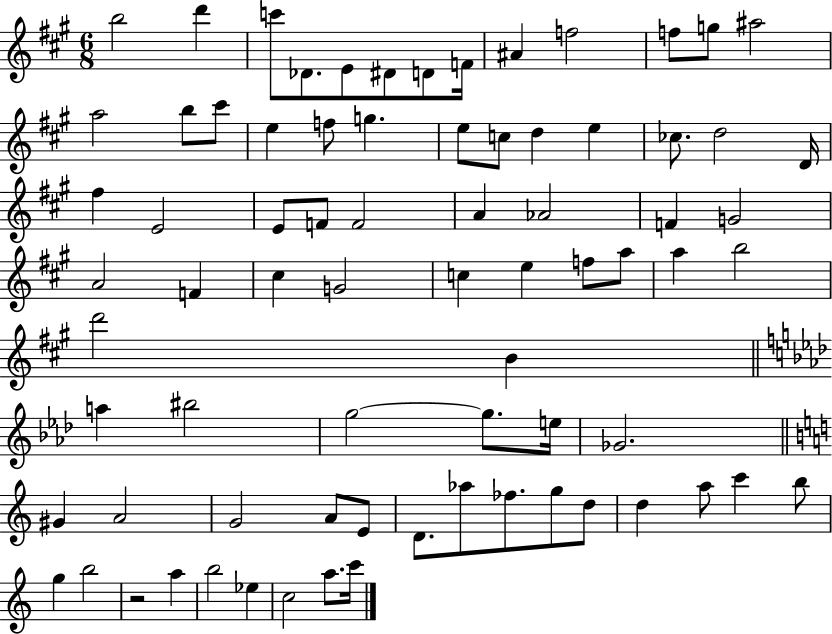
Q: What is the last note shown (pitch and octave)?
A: C6